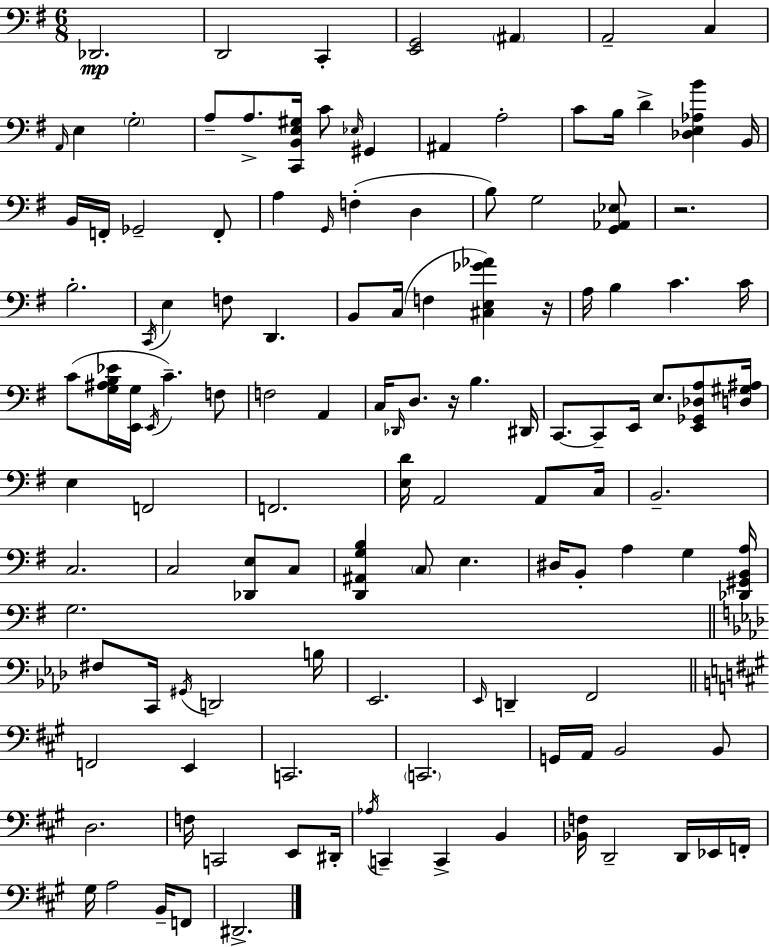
X:1
T:
M:6/8
L:1/8
K:Em clef=bass
!mp!_D,,6 | D,,4 .C,,2 | [E,,G,,]4 ^A,,2 | !tenuto!A,,4 C,2 |
{A,,/2} E,2 .G,4 | !tenuto!A, !accent!A,3/2 [C,,B,,E,^G,]/2 C {_E,/2} ^G,,2 | ^A,,2 .=A,4 | C B,/2 !accent!D2 [_D,E,_A,B]2 B,,/2 |
B,,/2 .=F,,/2 !tenuto!_G,,4 .=F,, | A,2 {G,,/2} (.=F,2 D,2 | B,) G,4 [G,,_A,,_E,] | z6 |
.B,6 | {/C,,/2} E,2 =F, D,,3 | B,, (C,/2 =F,2 [^C,E,_G_A]2) z/2 | A,/2 B,2 C3 C/2 |
(C [G,^A,B,_E]/2 [=E,,G,]/2 {/=E,,/2} !tenuto!C3) =F, | =F,4 A,,2 | C,/2 {_D,,/2} =D,3/2 z/2 B,3 ^D,,/2 | C,,3/2- !tenuto!C,, E,,/2 E,3/2 [E,,_G,,_D,A,] [=D,^G,^A,]/2 |
E,2 =F,,4 | =F,,6 | [E,D]/2 A,,4 A,, C,/2 | !tenuto!B,,6 |
C,6 | C,4 [_D,,E,] C, | [D,,^A,,G,B,]2 C, E,3 | ^D,/2 .B,, A,2 G,2 [_D,,^G,,B,,A,]/2 |
G,6 ||
K:Fm clef=bass
^F, C,,/2 {/^G,,/2} =D,,4 =B,/2 | E,,6 | {E,,/2} !tenuto!=D,,2 F,,4 ||
K:A clef=bass
=F,,4 E,,2 | =C,,6 | =C,,6 | =G,,/2 A,,/2 B,,4 B,, |
D,6 | =F,/2 =C,,4 E,, .^D,,/2 | {/_A,/2} !tenuto!=C,,2 !accent!=C,,2 B,,2 | [_B,,=F,]/2 !tenuto!D,,4 D,,/2 _E,,/2 .=F,,/2 |
G,/2 A,4 !tenuto!B,,/2 =F,, | !accent!^D,,6 |]